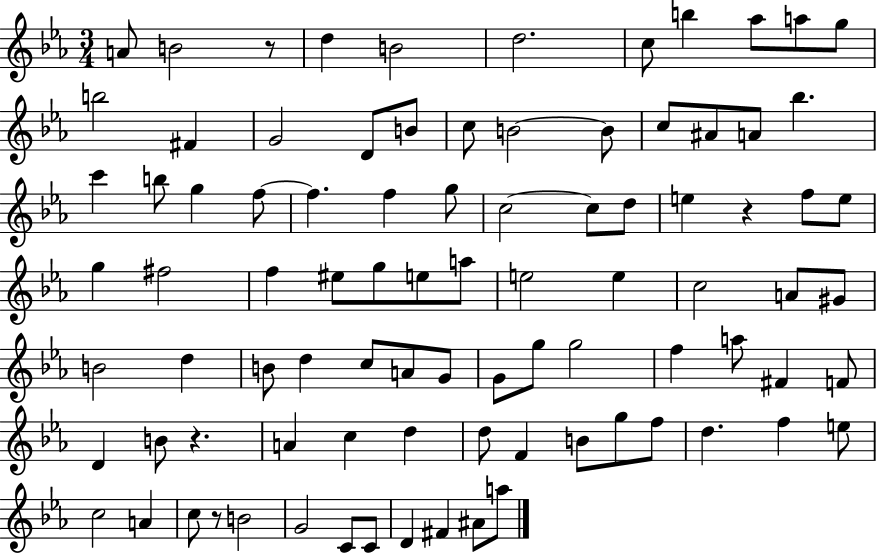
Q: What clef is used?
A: treble